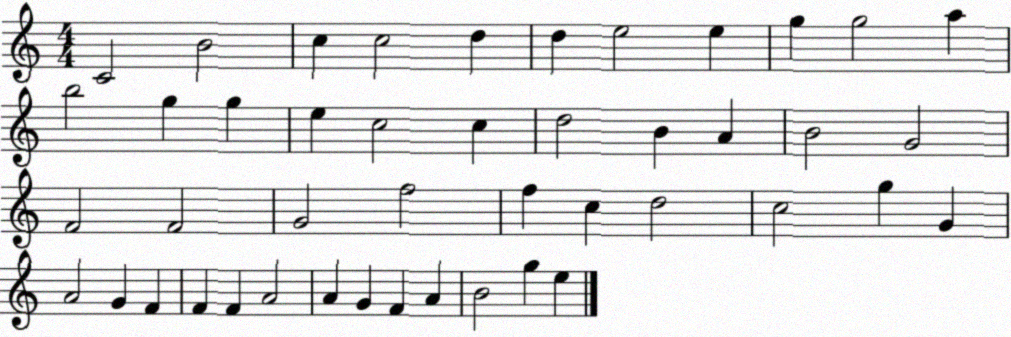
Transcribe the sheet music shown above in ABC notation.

X:1
T:
M:4/4
L:1/8
K:C
C4 B4 | c2 c4 d2 | d2 e4 e2 | g2 g4 a2 |
b4 g2 g2 | e2 c4 c2 | d4 B2 A2 | B4 G4 |
F4 F4 | G4 f4 | f2 c2 d4 | c4 g2 G2 |
A4 G2 F2 | F2 F2 A4 | A2 G2 F2 A2 | B4 g2 e2 |]